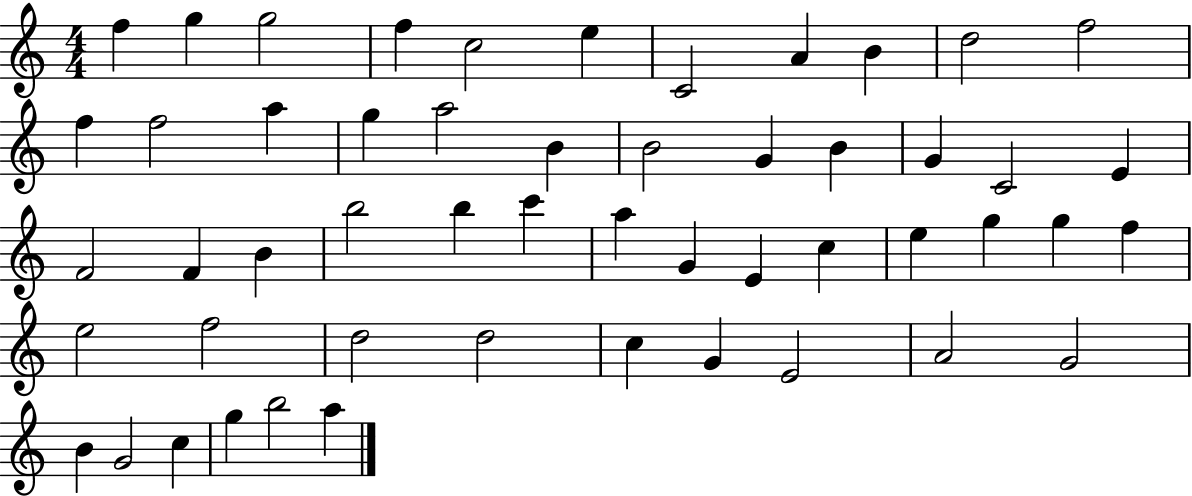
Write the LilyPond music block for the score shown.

{
  \clef treble
  \numericTimeSignature
  \time 4/4
  \key c \major
  f''4 g''4 g''2 | f''4 c''2 e''4 | c'2 a'4 b'4 | d''2 f''2 | \break f''4 f''2 a''4 | g''4 a''2 b'4 | b'2 g'4 b'4 | g'4 c'2 e'4 | \break f'2 f'4 b'4 | b''2 b''4 c'''4 | a''4 g'4 e'4 c''4 | e''4 g''4 g''4 f''4 | \break e''2 f''2 | d''2 d''2 | c''4 g'4 e'2 | a'2 g'2 | \break b'4 g'2 c''4 | g''4 b''2 a''4 | \bar "|."
}